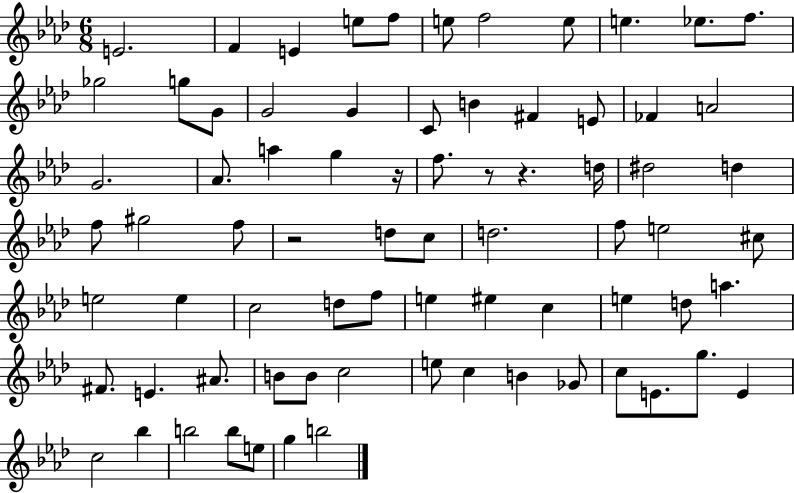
E4/h. F4/q E4/q E5/e F5/e E5/e F5/h E5/e E5/q. Eb5/e. F5/e. Gb5/h G5/e G4/e G4/h G4/q C4/e B4/q F#4/q E4/e Fb4/q A4/h G4/h. Ab4/e. A5/q G5/q R/s F5/e. R/e R/q. D5/s D#5/h D5/q F5/e G#5/h F5/e R/h D5/e C5/e D5/h. F5/e E5/h C#5/e E5/h E5/q C5/h D5/e F5/e E5/q E#5/q C5/q E5/q D5/e A5/q. F#4/e. E4/q. A#4/e. B4/e B4/e C5/h E5/e C5/q B4/q Gb4/e C5/e E4/e. G5/e. E4/q C5/h Bb5/q B5/h B5/e E5/e G5/q B5/h